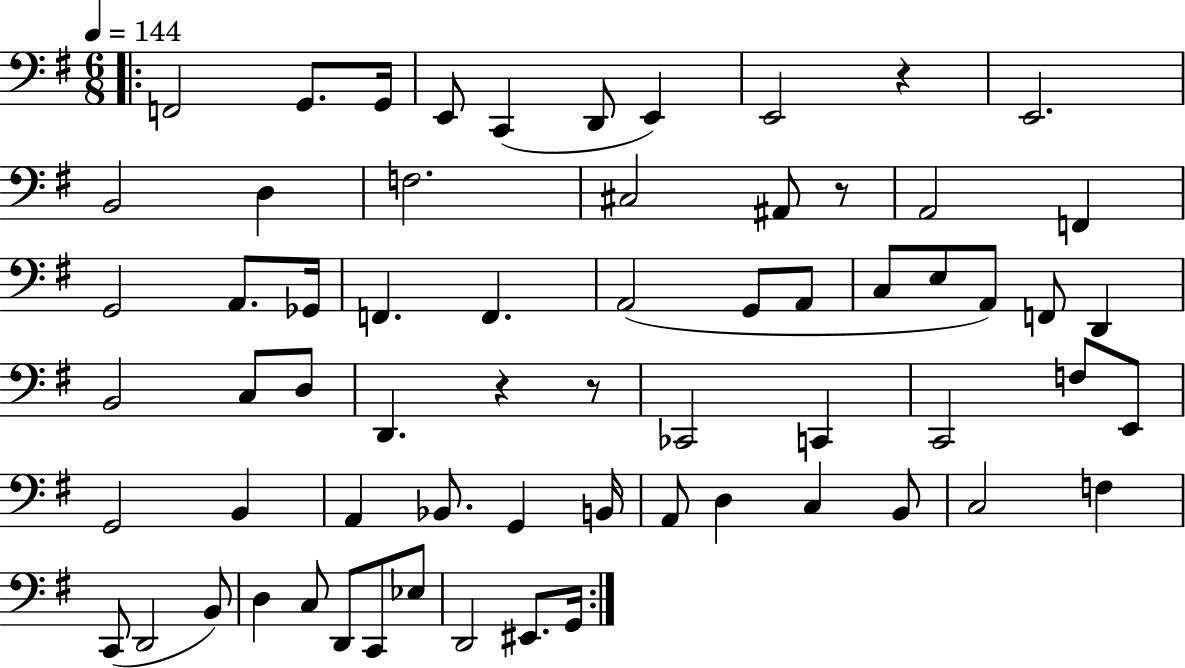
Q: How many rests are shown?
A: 4